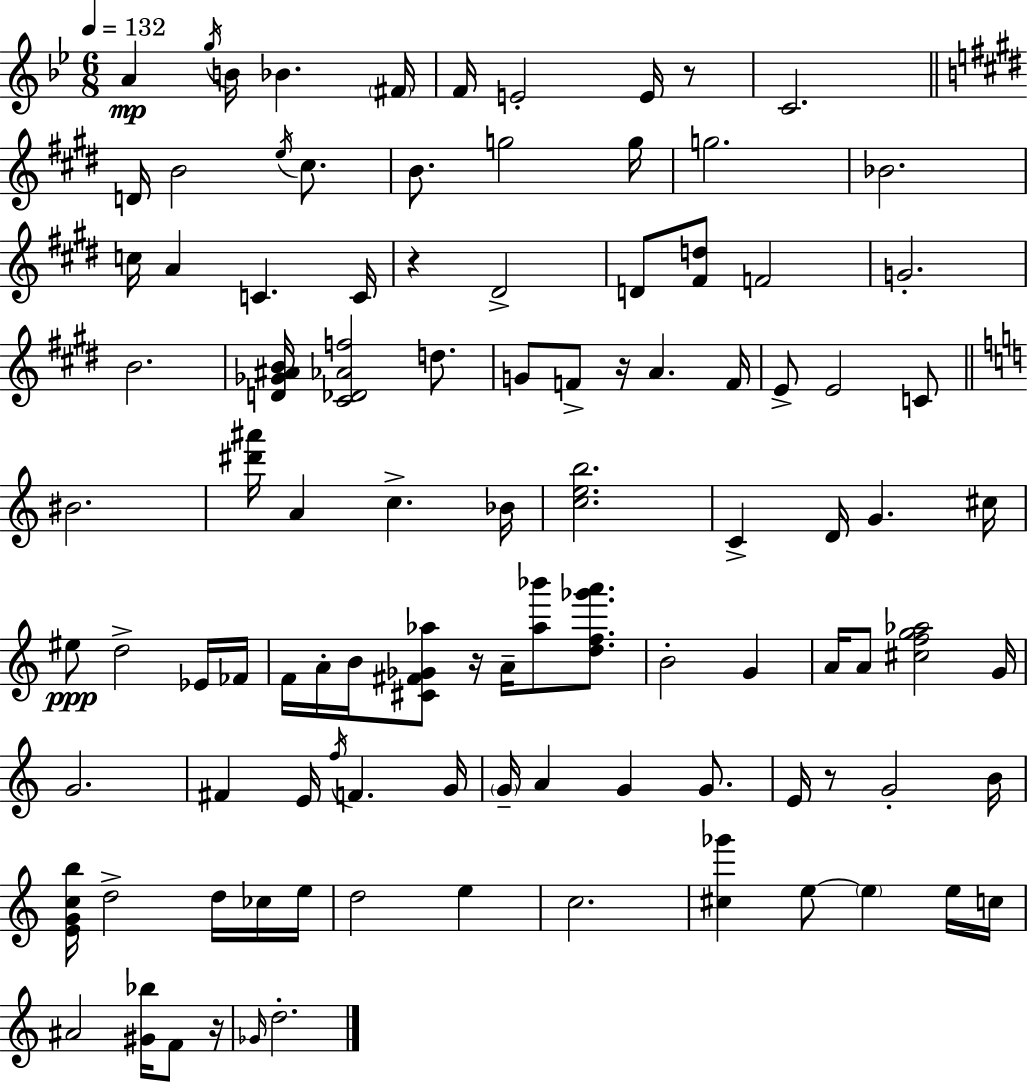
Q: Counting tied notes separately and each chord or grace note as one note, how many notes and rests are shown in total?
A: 102